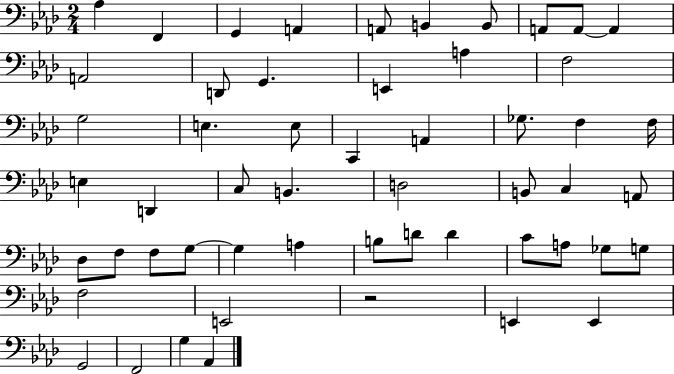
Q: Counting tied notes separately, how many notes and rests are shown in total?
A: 54